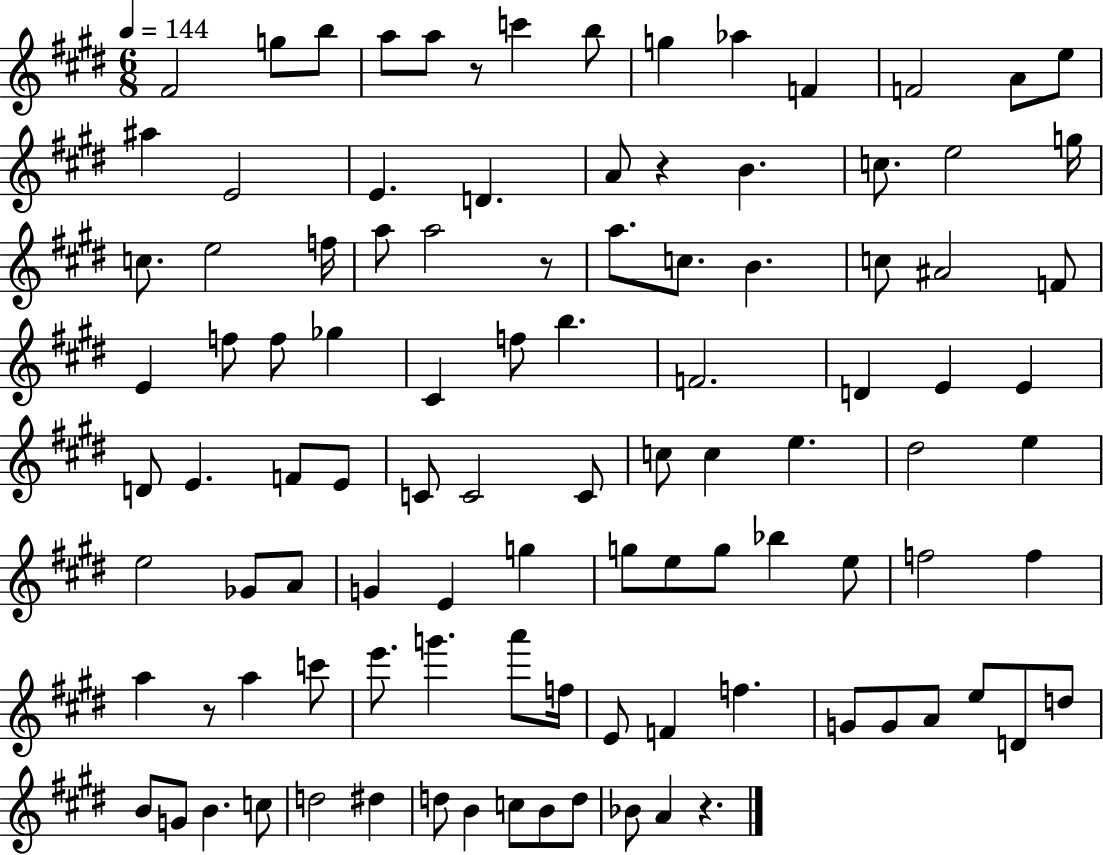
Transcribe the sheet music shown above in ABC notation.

X:1
T:
M:6/8
L:1/8
Q:1/4=144
K:E
F4 =g b | a a z =c'2 b | =g2 _a2 =F2 | =F4 A e |
^a2 E4 | E3 =D3 | A z2 B3 | =c3/2 e4 =g/2 |
=c3/2 e4 =f/2 | a a4 z | a3/2 =c3/2 B3 | =c ^A4 =F |
E2 =f =f _g2 | C2 =f b3 | =F6 | =D2 E2 E2 |
=D E3 =F E | =C =C4 =C | =c =c2 e3 | d4 e2 |
e4 _G A | =G2 E2 =g2 | =g e =g _b2 e | =f4 =f2 |
a2 z a2 =c' | e'3/2 =g'3 a' =f/2 | E =F2 =f3 | =G =G A e =D =d |
B =G B3 =c | =d4 ^d2 | =d B2 =c B =d | _B A2 z3 |]